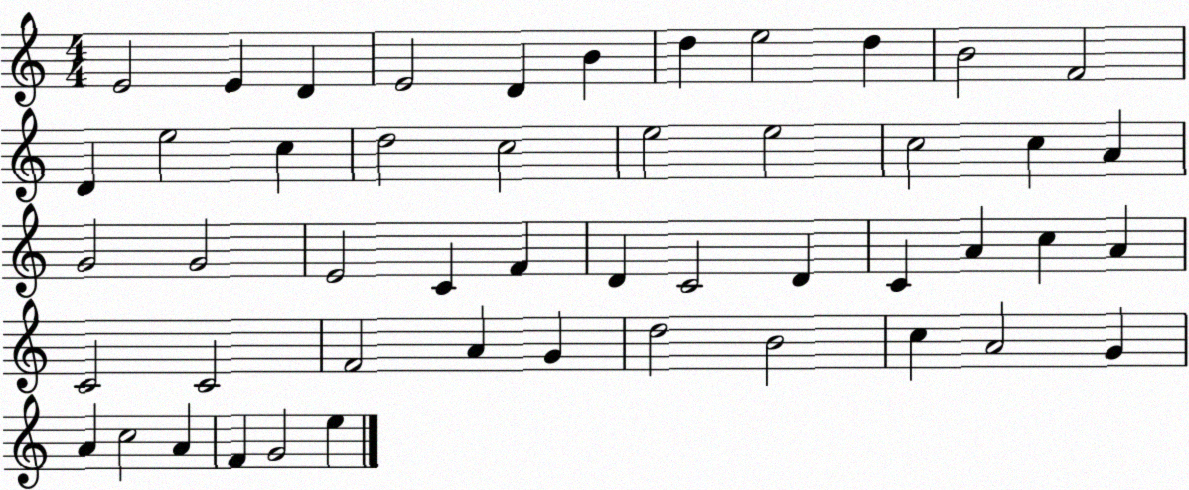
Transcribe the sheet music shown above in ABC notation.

X:1
T:
M:4/4
L:1/8
K:C
E4 E2 D2 | E4 D2 B2 | d2 e4 d2 | B4 F4 |
D2 e4 c2 | d4 c4 | e4 e4 | c4 c2 A2 |
G4 G4 | E4 C2 F2 | D2 C4 D2 | C2 A2 c2 A2 |
C4 C4 | F4 A2 G2 | d4 B4 | c2 A4 G2 |
A2 c4 A2 | F2 G4 e2 |]